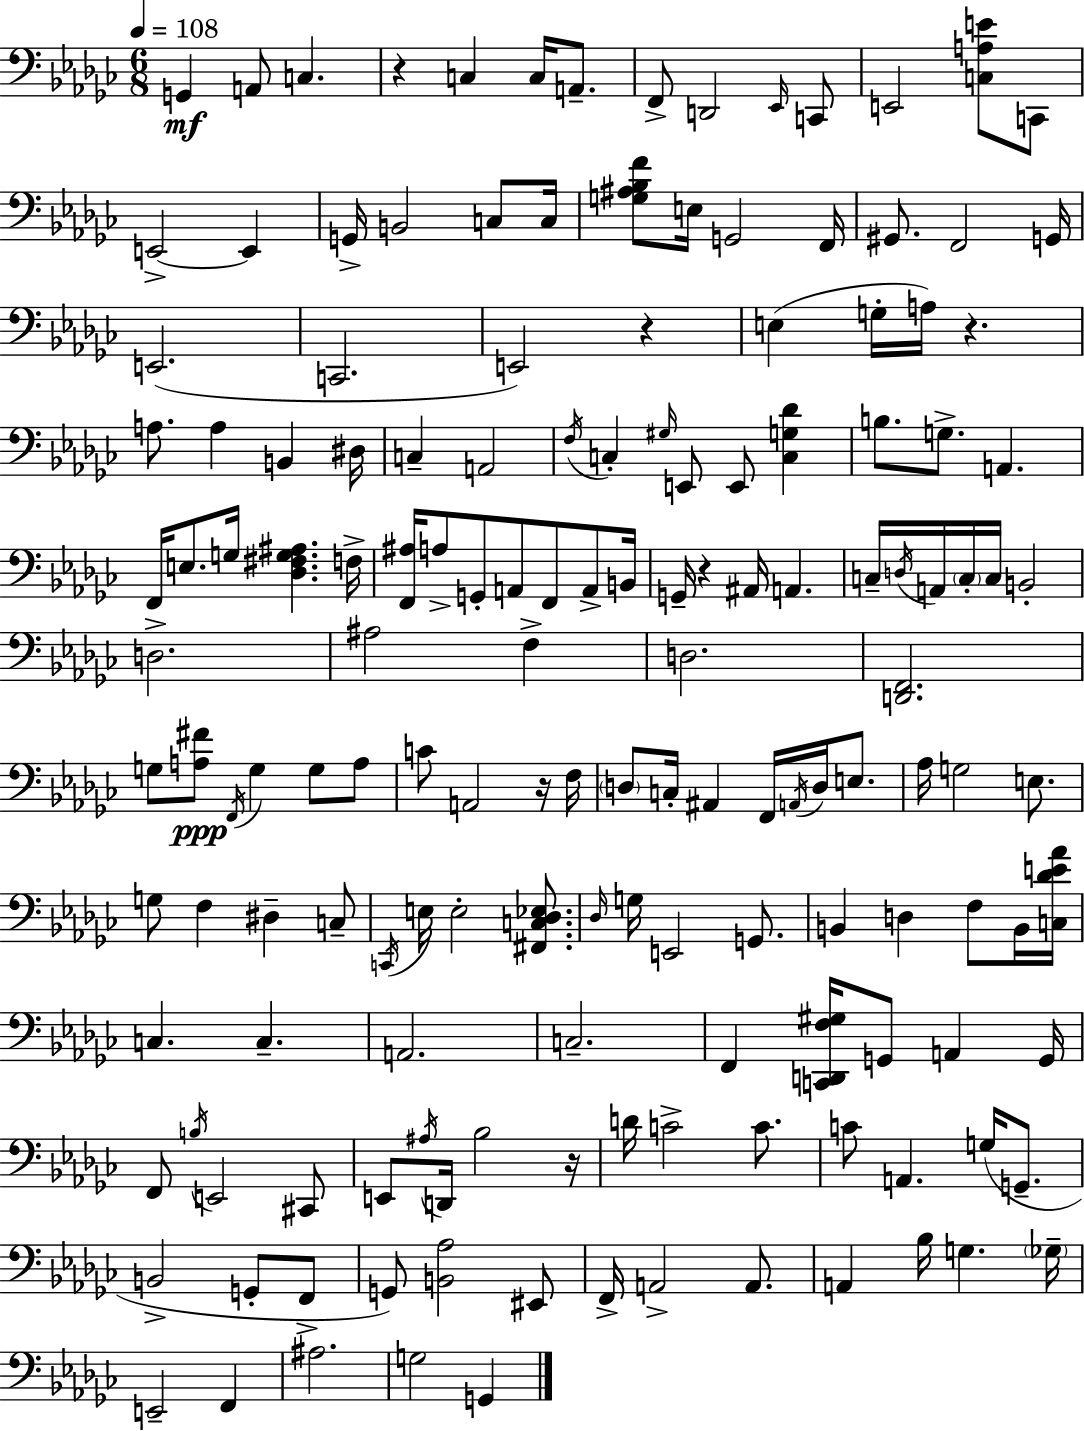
G2/q A2/e C3/q. R/q C3/q C3/s A2/e. F2/e D2/h {Eb2/s} C2/e E2/h [C3,A3,E4]/e C2/e E2/h E2/q G2/s B2/h C3/e C3/s [G3,A#3,Bb3,F4]/e E3/s G2/h F2/s G#2/e. F2/h G2/s E2/h. C2/h. E2/h R/q E3/q G3/s A3/s R/q. A3/e. A3/q B2/q D#3/s C3/q A2/h {F3/s} C3/q {G#3/s} E2/e E2/e [C3,G3,Db4]/q B3/e. G3/e. A2/q. F2/s E3/e. G3/s [Db3,F#3,G3,A#3]/q. F3/s [F2,A#3]/s A3/e G2/e A2/e F2/e A2/e B2/s G2/s R/q A#2/s A2/q. C3/s {D3/s} A2/s C3/s C3/s B2/h D3/h. A#3/h F3/q D3/h. [D2,F2]/h. G3/e [A3,F#4]/e {F2/s} G3/q G3/e A3/e C4/e A2/h R/s F3/s D3/e C3/s A#2/q F2/s {A2/s} D3/s E3/e. Ab3/s G3/h E3/e. G3/e F3/q D#3/q C3/e {C2/s} E3/s E3/h [F#2,C3,Db3,Eb3]/e. {Db3/s} G3/s E2/h G2/e. B2/q D3/q F3/e B2/s [C3,Db4,E4,Ab4]/s C3/q. C3/q. A2/h. C3/h. F2/q [C2,D2,F3,G#3]/s G2/e A2/q G2/s F2/e {B3/s} E2/h C#2/e E2/e {A#3/s} D2/s Bb3/h R/s D4/s C4/h C4/e. C4/e A2/q. G3/s G2/e. B2/h G2/e F2/e G2/e [B2,Ab3]/h E#2/e F2/s A2/h A2/e. A2/q Bb3/s G3/q. Gb3/s E2/h F2/q A#3/h. G3/h G2/q